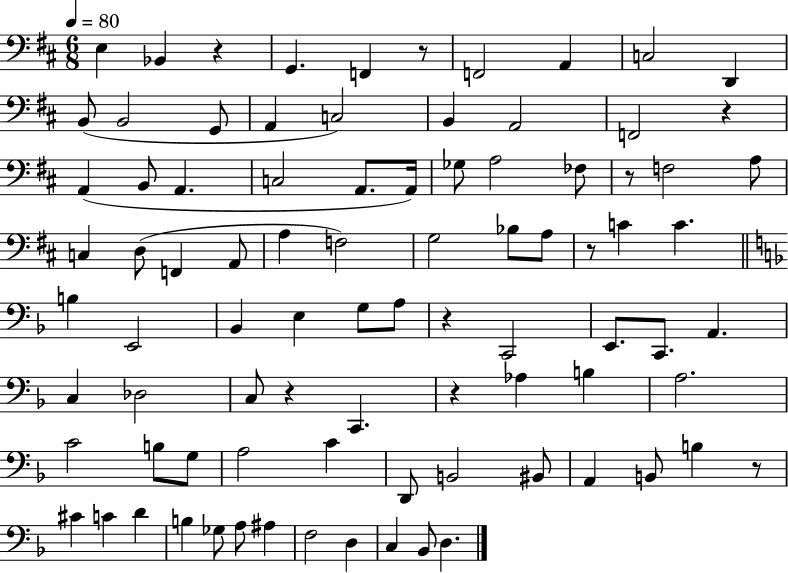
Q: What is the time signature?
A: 6/8